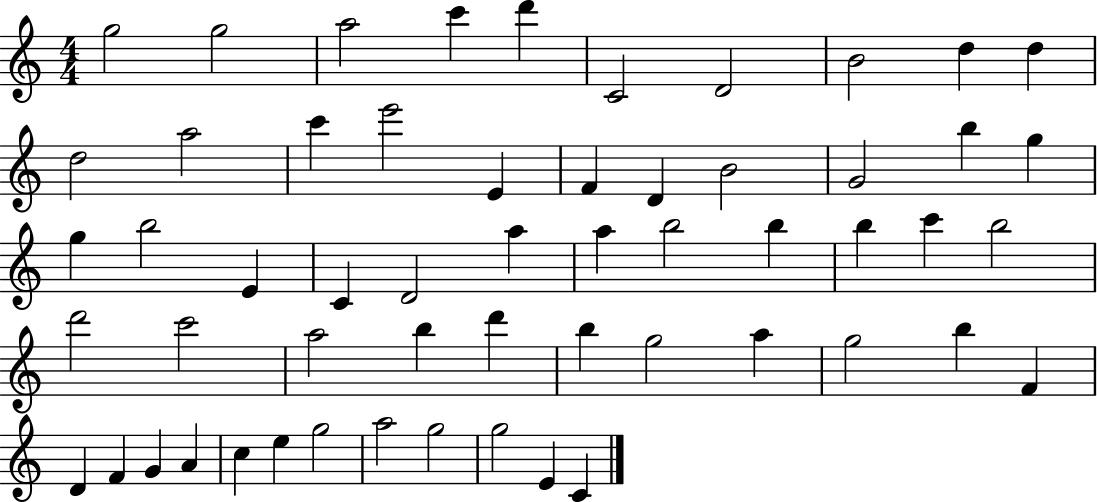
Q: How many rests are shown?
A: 0